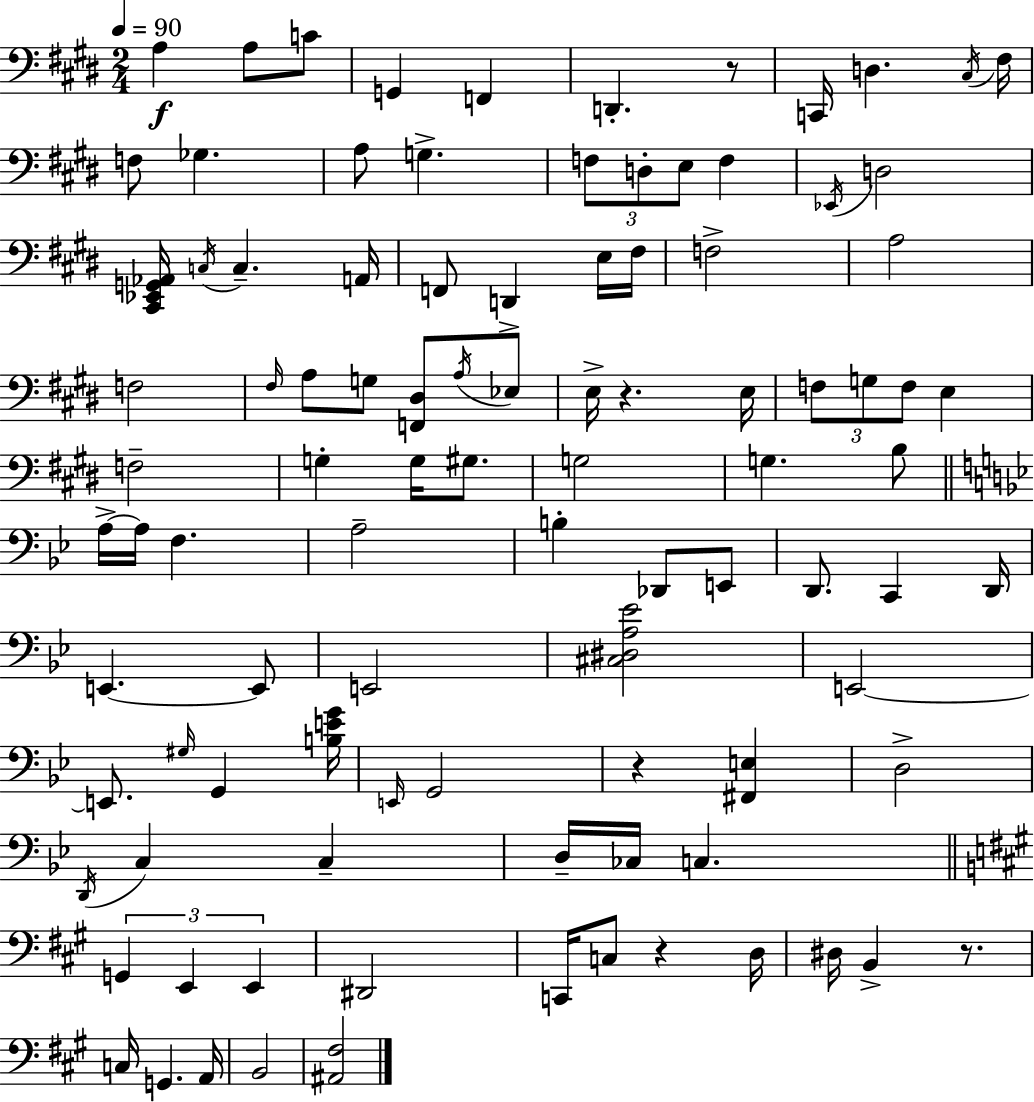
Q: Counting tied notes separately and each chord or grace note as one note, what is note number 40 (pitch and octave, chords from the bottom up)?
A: F3